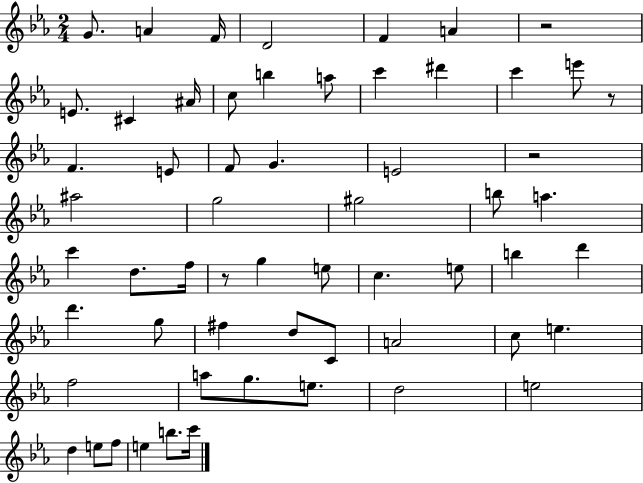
{
  \clef treble
  \numericTimeSignature
  \time 2/4
  \key ees \major
  g'8. a'4 f'16 | d'2 | f'4 a'4 | r2 | \break e'8. cis'4 ais'16 | c''8 b''4 a''8 | c'''4 dis'''4 | c'''4 e'''8 r8 | \break f'4. e'8 | f'8 g'4. | e'2 | r2 | \break ais''2 | g''2 | gis''2 | b''8 a''4. | \break c'''4 d''8. f''16 | r8 g''4 e''8 | c''4. e''8 | b''4 d'''4 | \break d'''4. g''8 | fis''4 d''8 c'8 | a'2 | c''8 e''4. | \break f''2 | a''8 g''8. e''8. | d''2 | e''2 | \break d''4 e''8 f''8 | e''4 b''8. c'''16 | \bar "|."
}